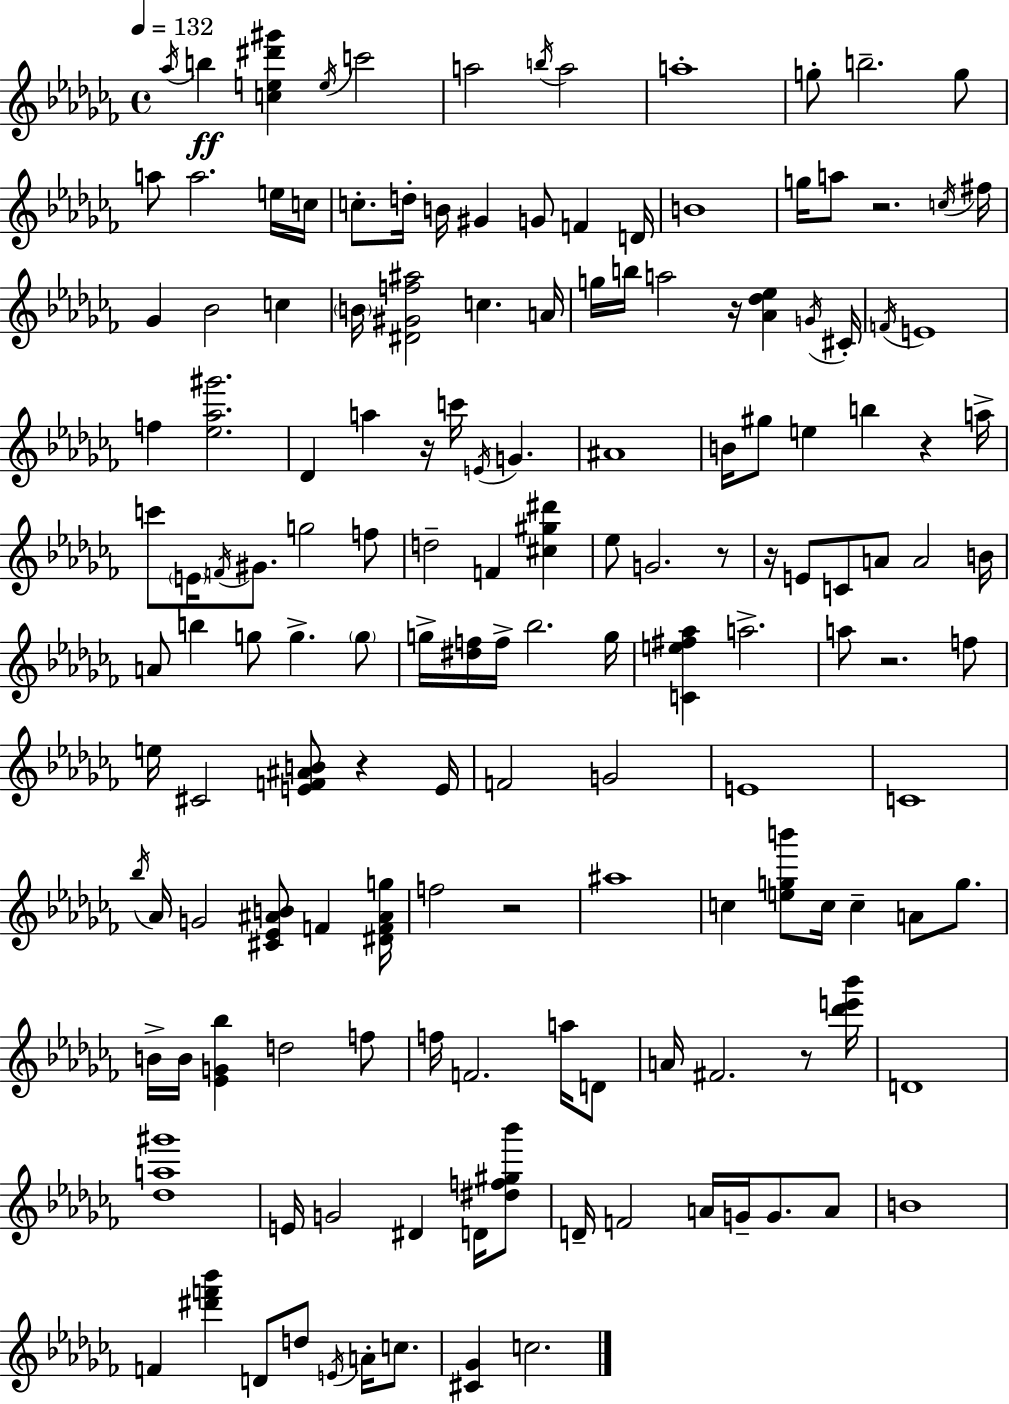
{Ab5/s} B5/q [C5,E5,D#6,G#6]/q {E5/s} C6/h A5/h {B5/s} A5/h A5/w G5/e B5/h. G5/e A5/e A5/h. E5/s C5/s C5/e. D5/s B4/s G#4/q G4/e F4/q D4/s B4/w G5/s A5/e R/h. {C5/s} F#5/s Gb4/q Bb4/h C5/q B4/s [D#4,G#4,F5,A#5]/h C5/q. A4/s G5/s B5/s A5/h R/s [Ab4,Db5,Eb5]/q {G4/s} C#4/s {F4/s} E4/w F5/q [Eb5,Ab5,G#6]/h. Db4/q A5/q R/s C6/s {E4/s} G4/q. A#4/w B4/s G#5/e E5/q B5/q R/q A5/s C6/e E4/s {F4/s} G#4/e. G5/h F5/e D5/h F4/q [C#5,G#5,D#6]/q Eb5/e G4/h. R/e R/s E4/e C4/e A4/e A4/h B4/s A4/e B5/q G5/e G5/q. G5/e G5/s [D#5,F5]/s F5/s Bb5/h. G5/s [C4,E5,F#5,Ab5]/q A5/h. A5/e R/h. F5/e E5/s C#4/h [E4,F4,A#4,B4]/e R/q E4/s F4/h G4/h E4/w C4/w {Bb5/s} Ab4/s G4/h [C#4,Eb4,A#4,B4]/e F4/q [D#4,F4,A#4,G5]/s F5/h R/h A#5/w C5/q [E5,G5,B6]/e C5/s C5/q A4/e G5/e. B4/s B4/s [Eb4,G4,Bb5]/q D5/h F5/e F5/s F4/h. A5/s D4/e A4/s F#4/h. R/e [Db6,E6,Bb6]/s D4/w [Db5,A5,G#6]/w E4/s G4/h D#4/q D4/s [D#5,F5,G#5,Bb6]/e D4/s F4/h A4/s G4/s G4/e. A4/e B4/w F4/q [D#6,F6,Bb6]/q D4/e D5/e {E4/s} A4/s C5/e. [C#4,Gb4]/q C5/h.